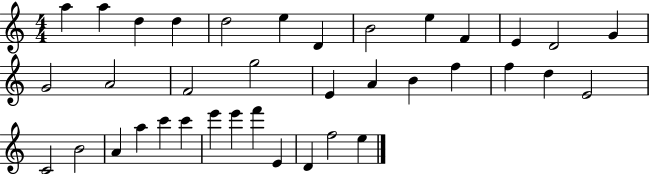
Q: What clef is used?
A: treble